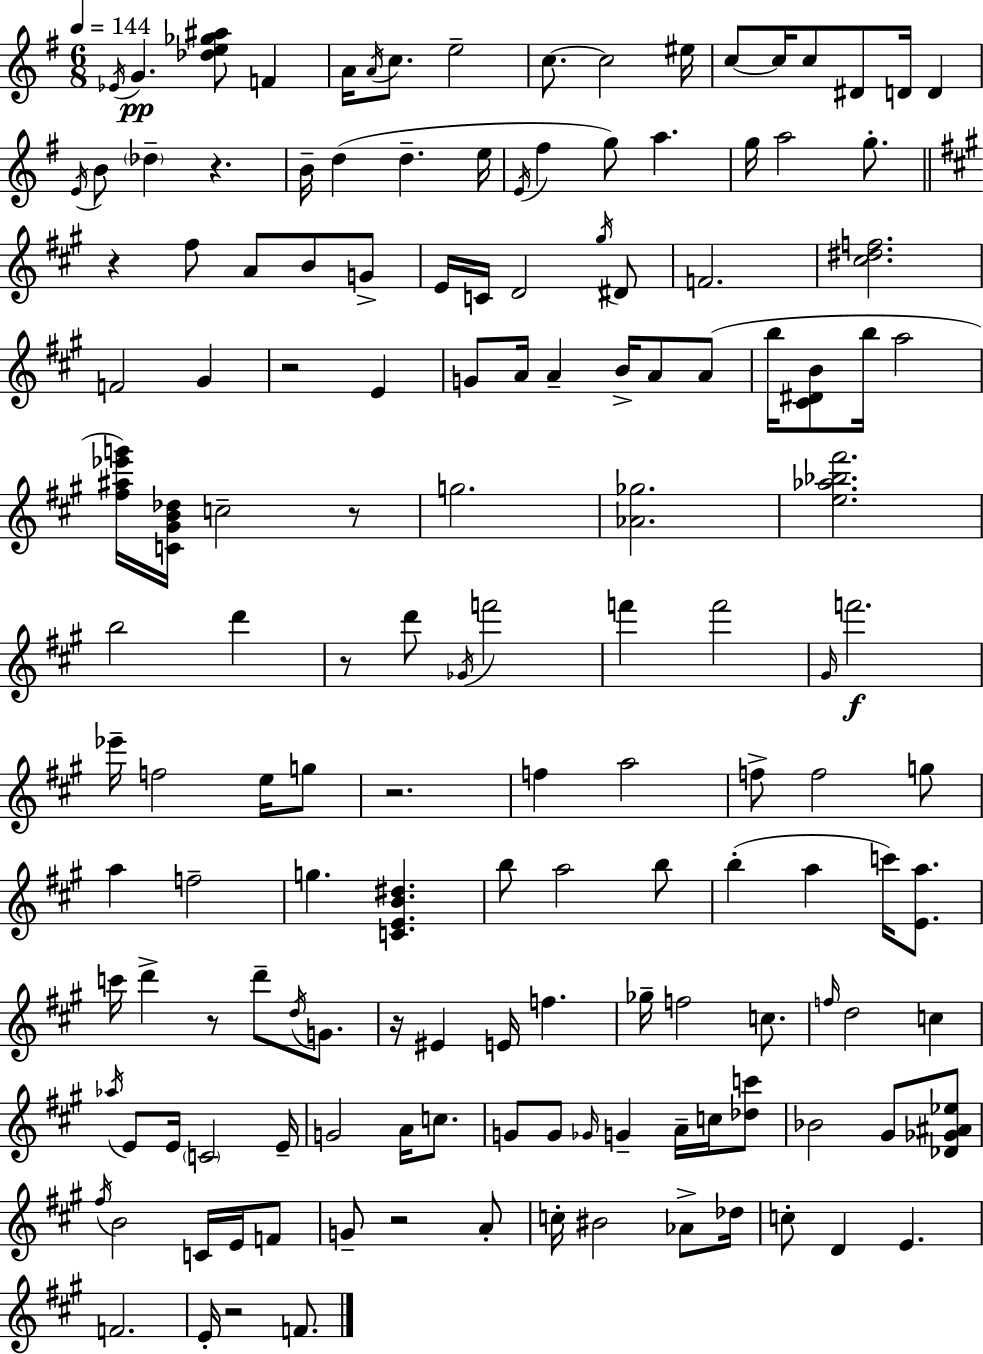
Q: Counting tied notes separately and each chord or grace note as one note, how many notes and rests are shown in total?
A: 149